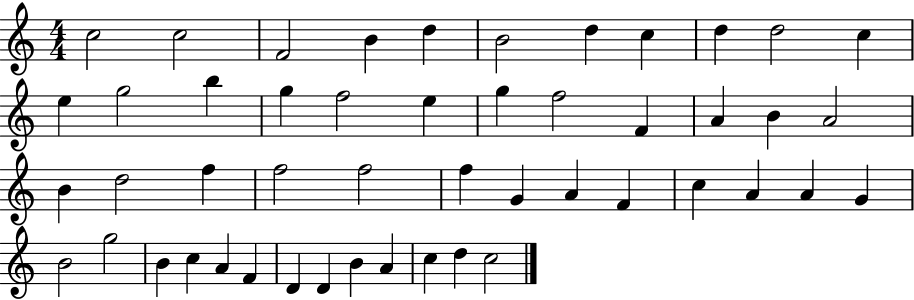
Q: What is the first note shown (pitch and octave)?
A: C5